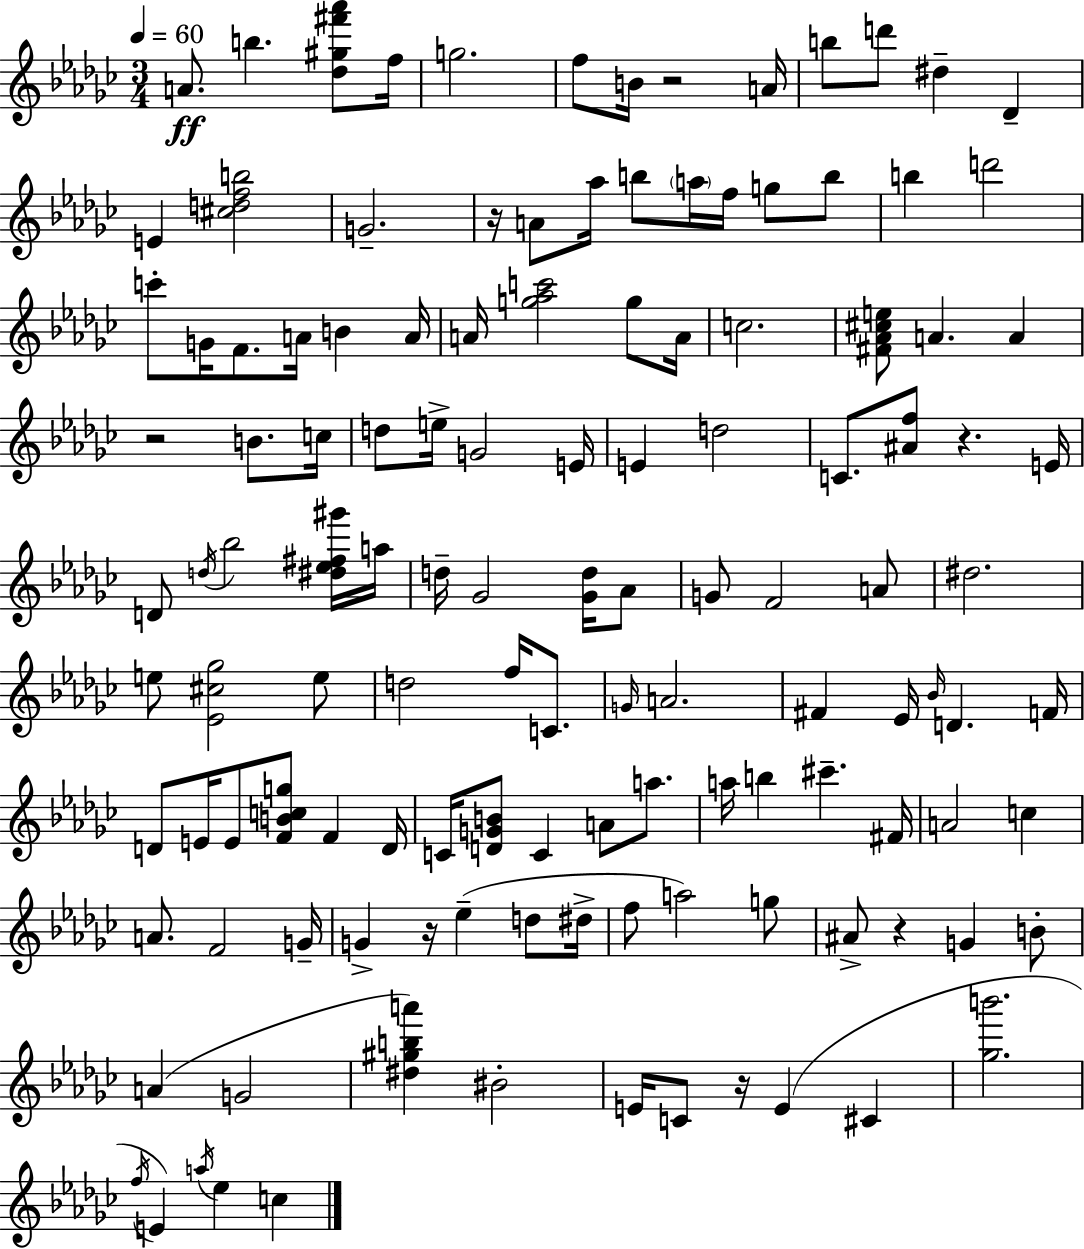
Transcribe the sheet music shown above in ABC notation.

X:1
T:
M:3/4
L:1/8
Q:1/4=60
K:Ebm
!ff!=A3/2 =b3 [d^g^f'_a'] =f/2 | =g6 | f =B/2 z4 =A/2 | =b =d' !tenuto!^d2 !tenuto!_D2 |
=E2 [^c=df=b]4 | !tenuto!=G6 | z/2 =A _a/2 =b =a/2 f/2 =g =b | =b2 =d'4 |
.=c' =G/2 F3/2 =A/2 =B2 =A/2 | =A/2 [=g_a=c']4 =g =A/2 | =c6 | [^FA^c=e] =A3 =A2 |
z4 =B3/2 =c/2 | =d !accent!=e/2 =G4 =E/2 | =E2 =d4 | =C3/2 [^Af] z3 =E/2 |
=D {/=d/2} b4 [^de^f^g']/2 =a/2 | !tenuto!=d/2 G4 [G=d]/2 A | =G F4 =A | ^d6 |
=e [_E^cg]4 =e | =d4 f/2 =C3/2 | {=G/2} =A6 | ^F2 E/2 {B/2} =D3 =F/2 |
=D =E/2 =E [F=B=c=g] F2 =D/2 | =C/2 [=D=G=B] =C2 =A =a3/2 | =a/2 =b2 !tenuto!^c'3 ^F/2 | =A4 =c2 |
=A3/2 F4 !tenuto!=G/2 | !accent!=G2 z/2 (!tenuto!e2 =d !accent!^d/2 | f =a4) =g | !accent!^A z2 =G2 .=B |
(=A2 =G4 | [^d^g=b=a']2) .^B4 | =E/2 =C z/2 (=E2 ^C2 | [g=b']6 |
{/f/2} =E2) {/=a/2} _e2 =c2 |]